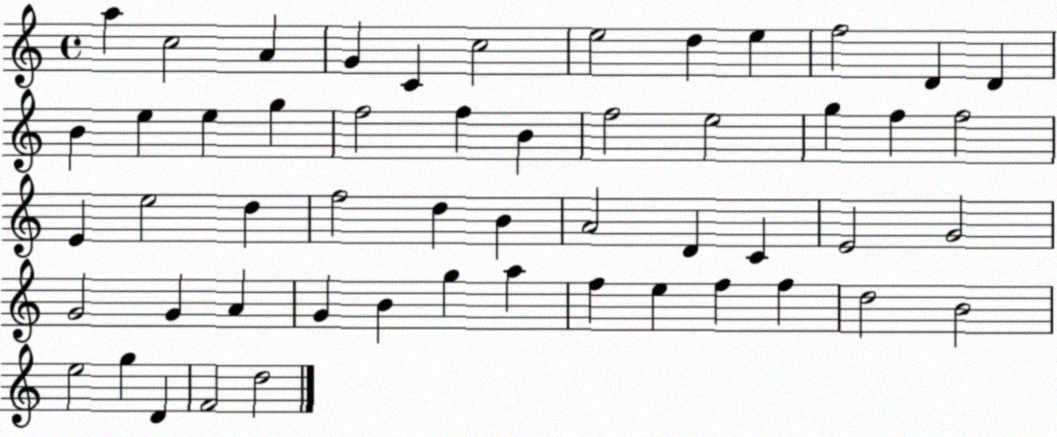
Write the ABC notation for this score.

X:1
T:
M:C
L:1/8
K:C
a2 c4 A2 | G2 C2 c4 | e4 d2 e2 | f4 D2 D2 |
B2 e2 e2 g2 | f4 f2 B2 | f4 e4 | g2 f2 f4 |
E2 e4 d2 | f4 d2 B2 | A4 D2 C2 | E4 G4 |
G4 G2 A2 | G2 B2 g2 a2 | f2 e2 f2 f2 | d4 B4 |
e4 g2 D2 | F4 d4 |]